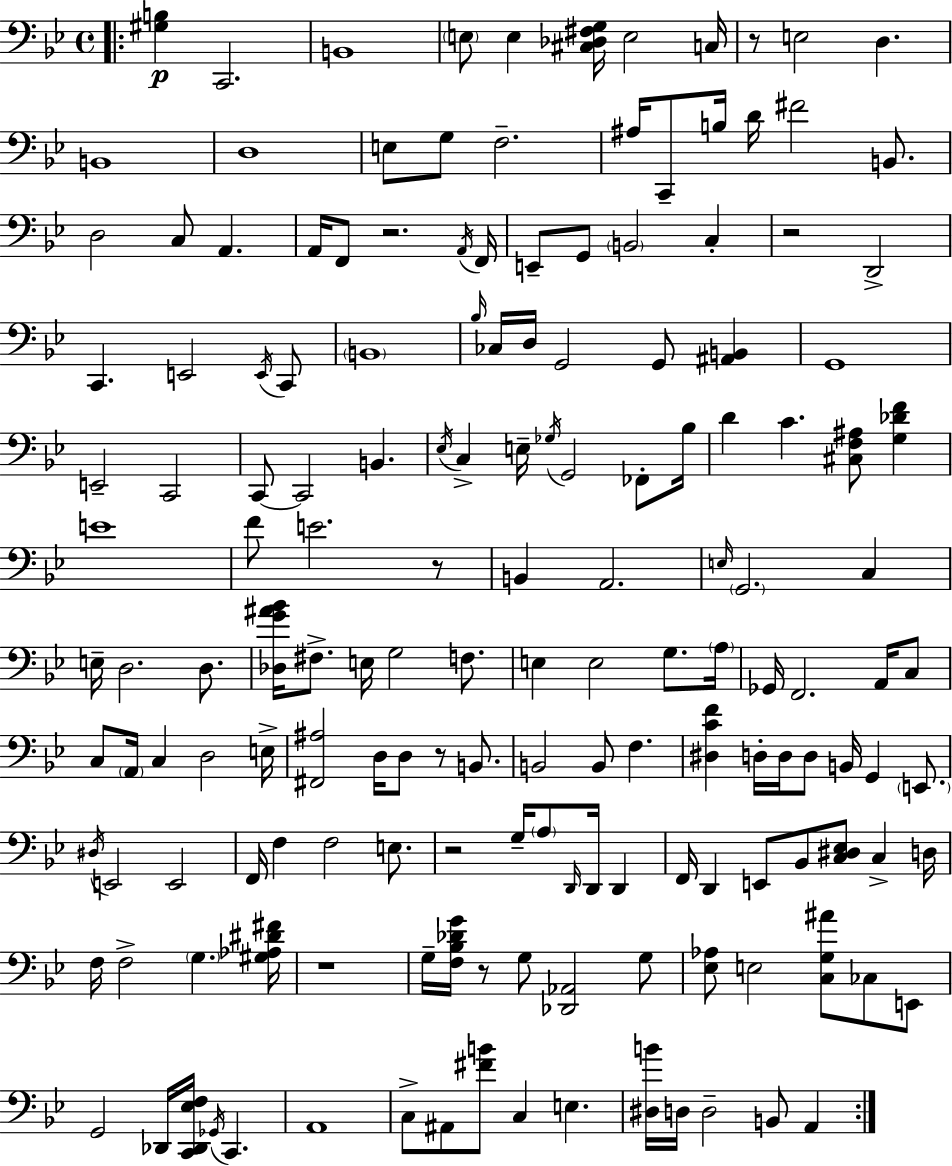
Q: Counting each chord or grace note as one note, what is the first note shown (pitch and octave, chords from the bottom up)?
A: [G#3,B3]